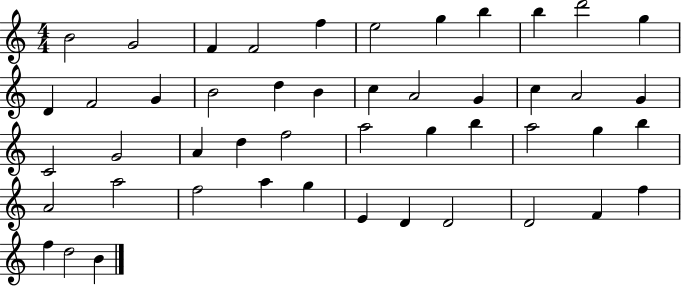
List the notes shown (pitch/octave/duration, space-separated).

B4/h G4/h F4/q F4/h F5/q E5/h G5/q B5/q B5/q D6/h G5/q D4/q F4/h G4/q B4/h D5/q B4/q C5/q A4/h G4/q C5/q A4/h G4/q C4/h G4/h A4/q D5/q F5/h A5/h G5/q B5/q A5/h G5/q B5/q A4/h A5/h F5/h A5/q G5/q E4/q D4/q D4/h D4/h F4/q F5/q F5/q D5/h B4/q